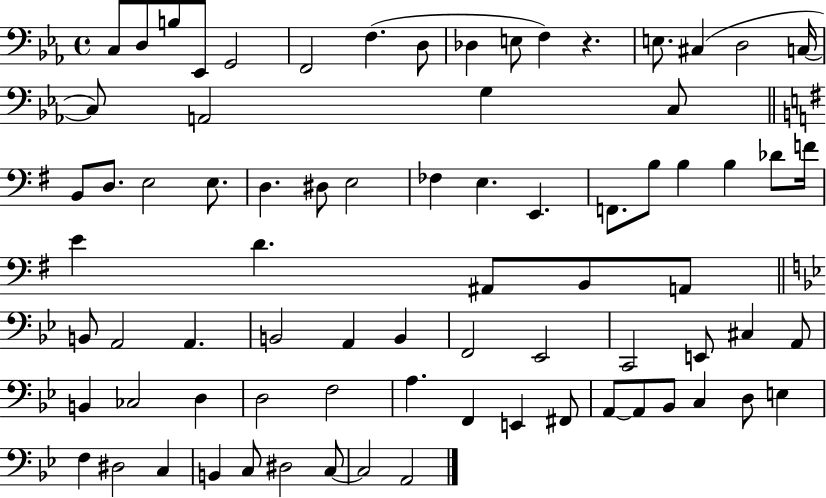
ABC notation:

X:1
T:
M:C
L:1/8
K:Eb clef=bass
C, D, =B, E,, G,,4 | F,,4 (F,3 D, | _D,2 =E, F,2) z3 | =E,3/2 (^C,2 D,4 =C,/2- |
C,) =A,,4 G,2 C, ||
K:G clef=bass
B,, D,3/2 E,4 E,3/2 | D,3 ^D, E,4 | _F,2 E,3 E,,3 | =F,,3/2 B, B,2 B,2 _D =F/2 |
E2 D3 ^A,, B,, =A,, ||
K:Bb clef=bass
=B,, A,,4 A,,3 | =B,,4 A,,2 =B,,2 | F,,4 E,,4 | C,,4 =E,, ^C,2 A,, |
=B,,2 _C,4 D,2 | D,4 F,4 | A,3 F,,2 =E,,2 ^F,, | A,,- A,, B,, C,2 D, =E,2 |
F,2 ^D,4 C,2 | =B,,2 C, ^D,4 C,- | C,4 A,,4 |]